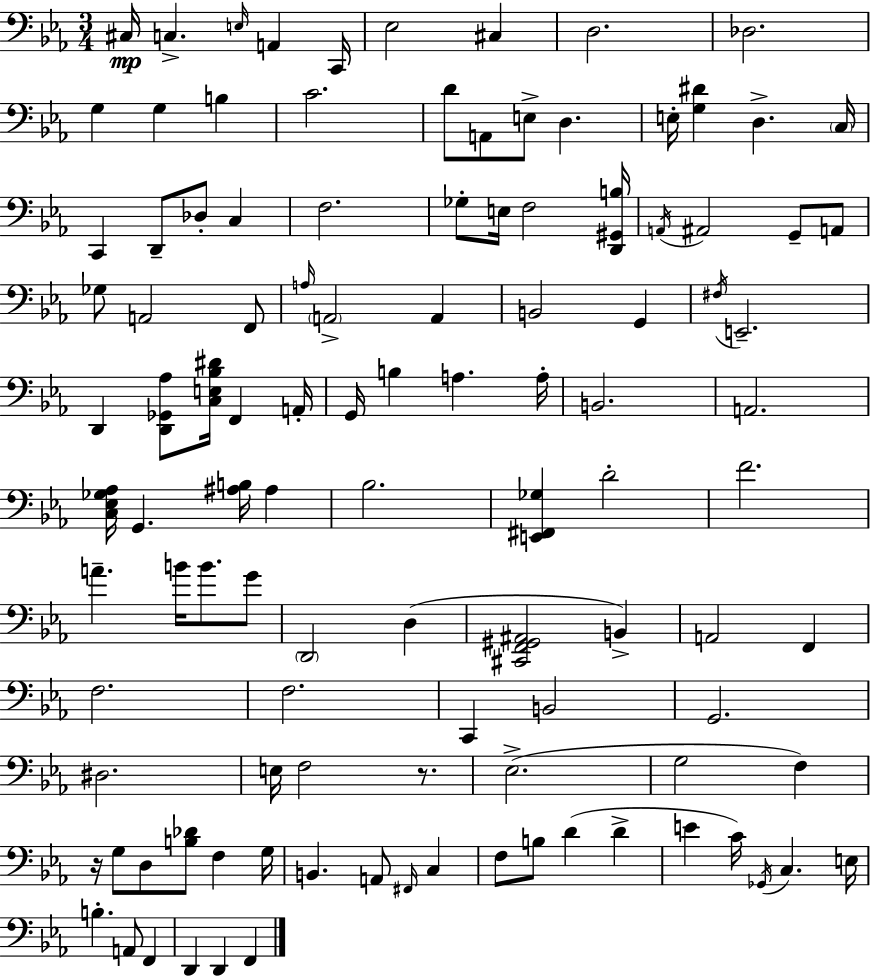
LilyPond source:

{
  \clef bass
  \numericTimeSignature
  \time 3/4
  \key c \minor
  cis16\mp c4.-> \grace { e16 } a,4 c,16 | ees2 cis4 | d2. | des2. | \break g4 g4 b4 | c'2. | d'8 a,8 e8-> d4. | e16-. <g dis'>4 d4.-> \parenthesize c16 | \break c,4 d,8-- des8-. c4 | f2. | ges8-. e16 f2 <d, gis, b>16 | \acciaccatura { a,16 } ais,2 g,8-- a,8 | \break ges8 a,2 f,8 | \grace { a16 } \parenthesize a,2-> a,4 | b,2 g,4 | \acciaccatura { fis16 } e,2.-- | \break d,4 <d, ges, aes>8 <c e bes dis'>16 f,4 a,16-. | g,16 b4 a4. a16-. | b,2. | a,2. | \break <c ees ges aes>16 g,4. <ais b>16 ais4 | bes2. | <e, fis, ges>4 d'2-. | f'2. | \break a'4.-- b'16 b'8. g'8 | \parenthesize d,2 d4( | <cis, f, gis, ais,>2 b,4->) | a,2 f,4 | \break f2. | f2. | c,4 b,2 | g,2. | \break dis2. | e16 f2 r8. | ees2.->( | g2 f4) | \break r16 g8 d8 <b des'>8 f4 g16 | b,4. a,8 \grace { fis,16 } c4 | f8 b8 d'4( d'4-> | e'4 c'16) \acciaccatura { ges,16 } c4. e16 | \break b4.-. a,8 f,4 | d,4 d,4 f,4 | \bar "|."
}